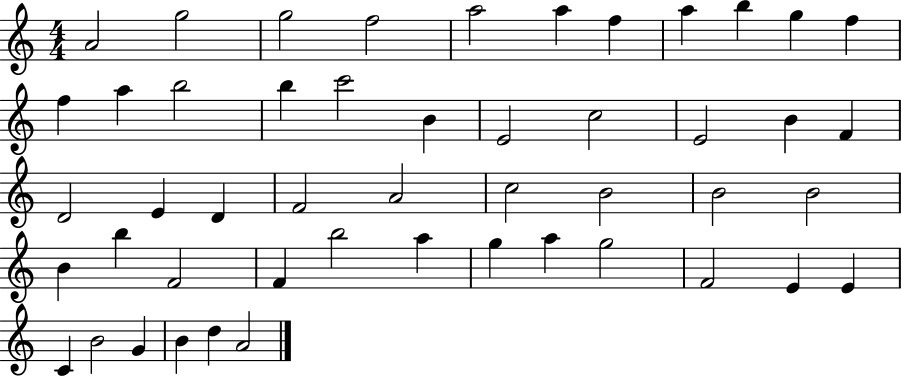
{
  \clef treble
  \numericTimeSignature
  \time 4/4
  \key c \major
  a'2 g''2 | g''2 f''2 | a''2 a''4 f''4 | a''4 b''4 g''4 f''4 | \break f''4 a''4 b''2 | b''4 c'''2 b'4 | e'2 c''2 | e'2 b'4 f'4 | \break d'2 e'4 d'4 | f'2 a'2 | c''2 b'2 | b'2 b'2 | \break b'4 b''4 f'2 | f'4 b''2 a''4 | g''4 a''4 g''2 | f'2 e'4 e'4 | \break c'4 b'2 g'4 | b'4 d''4 a'2 | \bar "|."
}